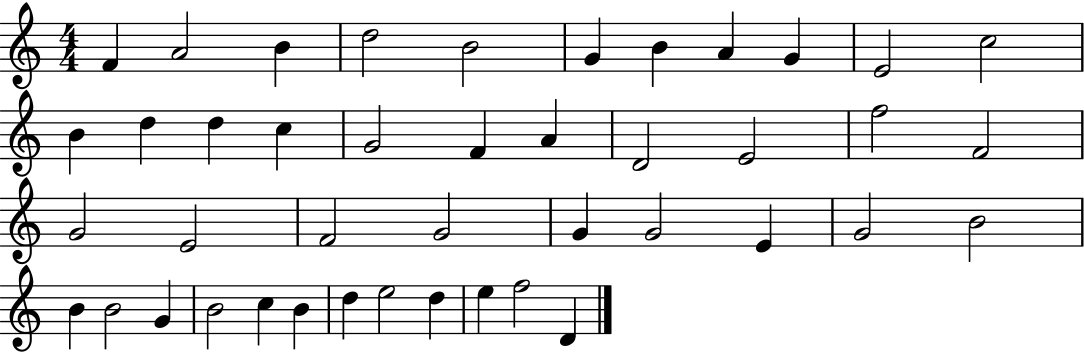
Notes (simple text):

F4/q A4/h B4/q D5/h B4/h G4/q B4/q A4/q G4/q E4/h C5/h B4/q D5/q D5/q C5/q G4/h F4/q A4/q D4/h E4/h F5/h F4/h G4/h E4/h F4/h G4/h G4/q G4/h E4/q G4/h B4/h B4/q B4/h G4/q B4/h C5/q B4/q D5/q E5/h D5/q E5/q F5/h D4/q